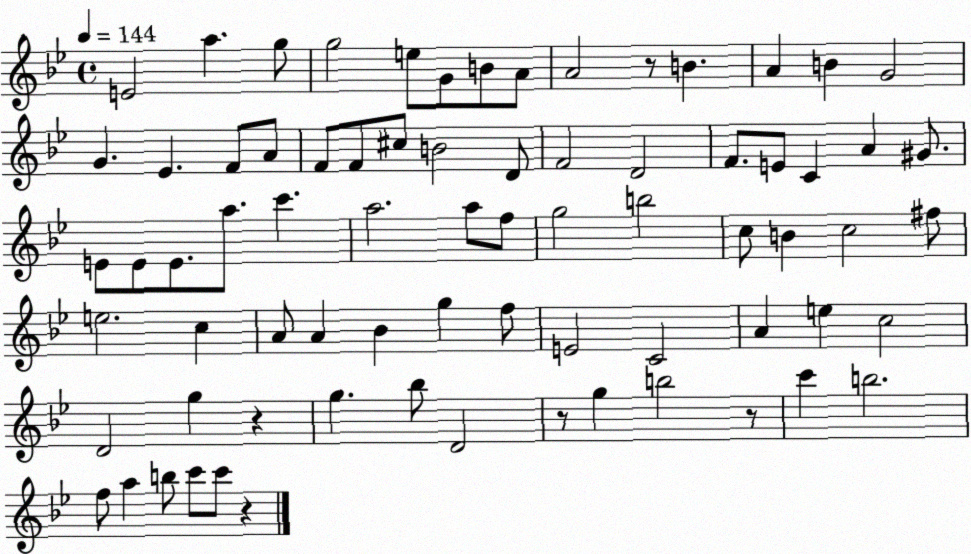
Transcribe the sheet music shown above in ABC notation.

X:1
T:
M:C
L:1/8
Q:1/4=144
K:Bb
=E4 a3 g | g4 =e G =B A | A4 z =B3 | A2 =B2 G4 |
G3 E3 F A | F F ^c =B4 D | F4 D4 | F3/2 =E C2 A2 ^G3/2 |
=E =E =E3/2 a3/2 c'3 | a6 a f | g4 =b4 | c =B2 c4 ^f |
=e6 c2 | A A2 B2 g2 f | =E4 C4 | A2 =e2 c4 |
D4 g2 z2 | g3 b D4 | z g2 =b4 z | c'2 =b6 |
f a2 =b c' c' z2 |]